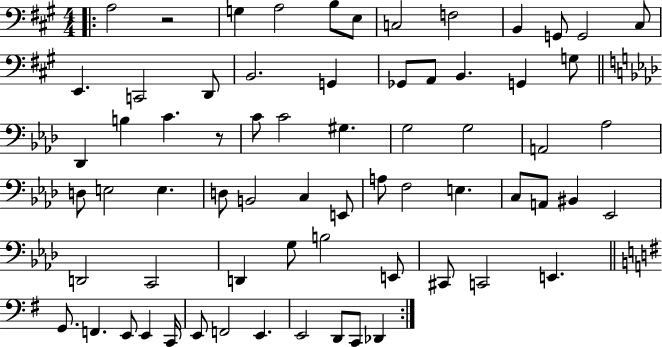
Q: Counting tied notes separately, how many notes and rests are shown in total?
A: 68